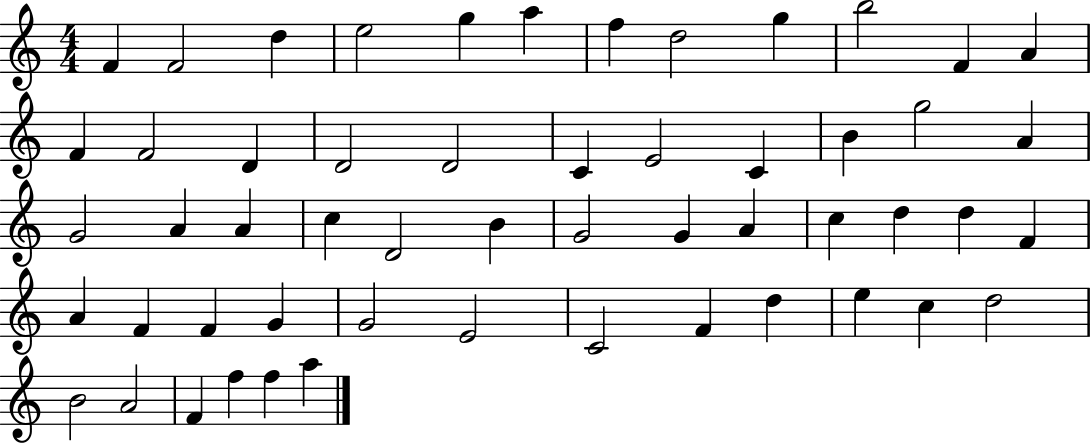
X:1
T:
M:4/4
L:1/8
K:C
F2 F4 d2 | e4 g2 a2 | f2 d4 g2 | b4 F2 A2 |
F2 F4 D2 | D4 D4 | C2 E4 C2 | B2 g4 A2 |
G4 A2 A2 | c2 D4 B2 | G4 G2 A2 | c2 d2 d2 F2 |
A2 F2 F2 G2 | G4 E4 | C4 F2 d2 | e2 c2 d4 |
B4 A4 | F2 f2 f2 a2 |]